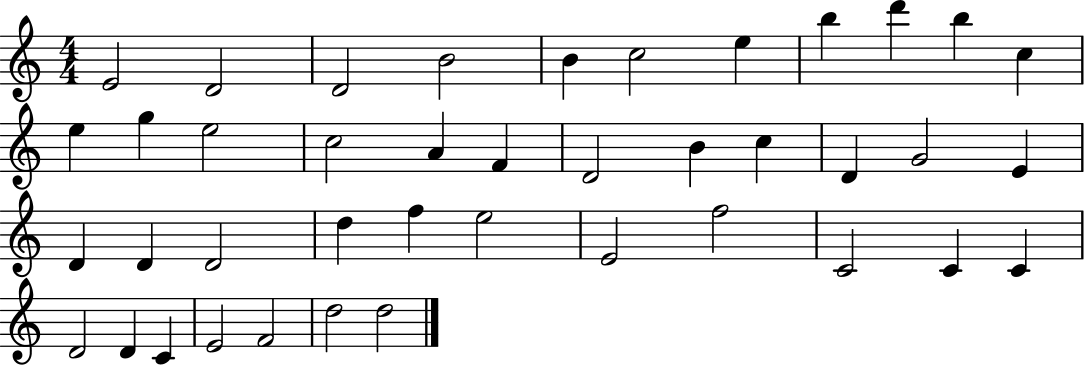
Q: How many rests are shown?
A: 0